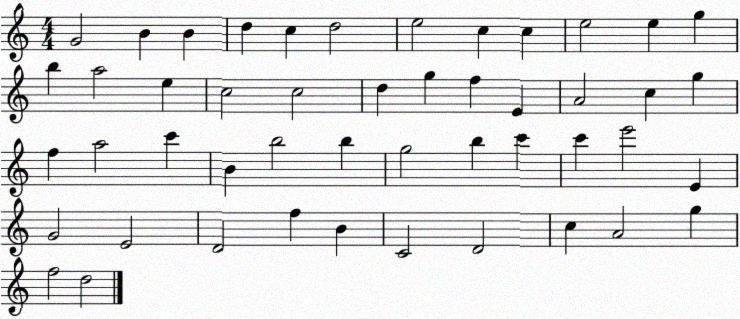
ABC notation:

X:1
T:
M:4/4
L:1/8
K:C
G4 B2 B2 | d2 c2 d4 | e4 c2 c2 | e4 e2 g2 |
b2 a4 e2 | c4 c4 | d2 g2 f2 E2 | A4 c2 g2 |
f2 a4 c'2 | B2 b4 b2 | g4 b2 c'2 | c'2 e'4 E2 |
G4 E4 | D4 f2 B2 | C4 D4 | c2 A4 g2 |
f4 d4 |]